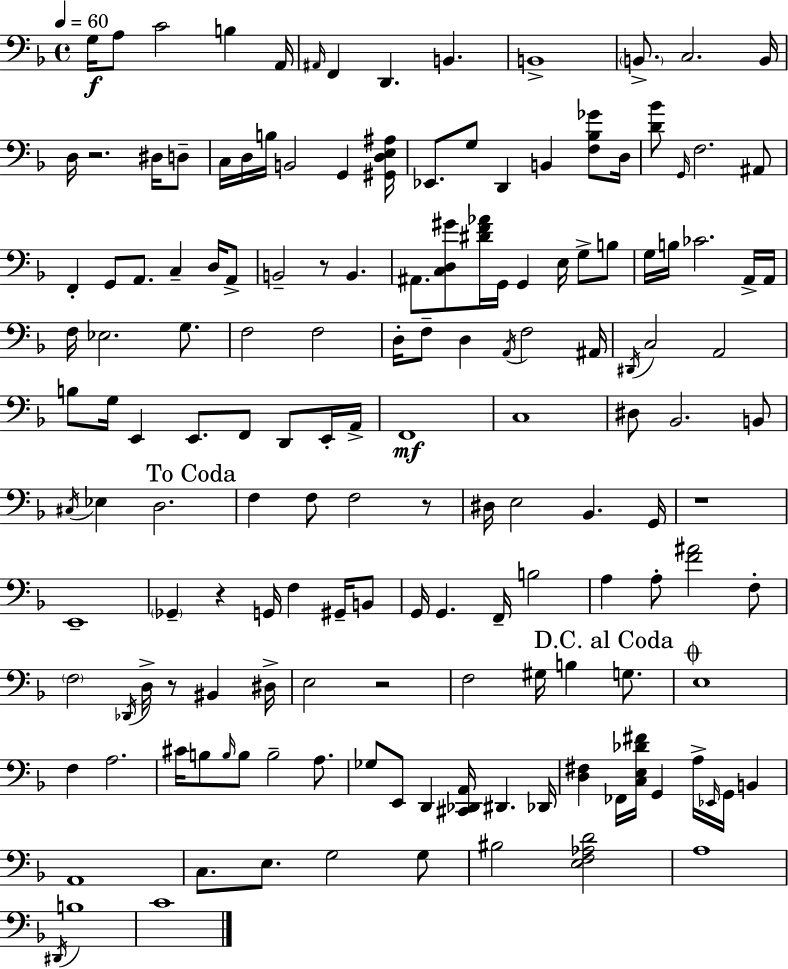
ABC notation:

X:1
T:
M:C
L:1/8
Q:1/4=60
K:F clef=bass
!f!G,/2 A, C4 =B,2 A,,/2 | {^A,,/2} F,,2 D,,3 =B,,3 | !accent!=B,,8 | !accent!=B,,3/2 C,6 =B,,/2 |
D,/2 z6 ^D,/2 !tenuto!=D, | C,/2 D,/2 =B,/2 =B,,4 G,,2 [^G,,D,E,^A,]/2 | _E,,3/2 G, D,,2 =B,,2 [F,_B,_G] D,/2 | [DB] {G,,/2} F,6 ^A,, |
.F,,2 G,, A,,3/2 !tenuto!C,2 D,/2 !accent!A,, | !tenuto!=B,,4 z =B,,3 | ^A,,3/2 [C,D,^G] [^DF_A]/2 =G,,/2 =G,,2 E,/2 !accent!=G, =B, | G,/2 =B,/2 _C6 !accent!A,,/2 A,,/2 |
F,/2 _E,6 G,3/2 | F,4 F,4 | .D,/2 !tenuto!F, D,2 {/A,,/2} F,4 ^A,,/2 | {/^D,,/2} C,4 A,,4 |
=B, G,/2 E,,2 E,,3/2 F,, D,, .E,,/2 !accent!A,,/2 | !mf!F,,8 | C,8 | ^D, B,,6 =B,, |
{/^C,/2} _E,2 D,6 "^To Coda"| F,2 F, F,4 z | ^D,/2 E,4 B,,3 G,,/2 | z8 |
!tenuto!E,,8 | !tenuto!_G,,2 z2 =G,,/2 F,2 !tenuto!^G,,/2 =B,, | G,,/2 G,,3 !tenuto!F,,/2 =B,4 | A,2 .A, [F^A]4 .F, |
F,4 {/_D,,/2} !accent!=D,/2 z ^B,,2 !accent!^D,/2 | E,4 z4 | F,4 ^G,/2 =B,2 =G,3/2 "^D.C. al Coda"| !coda!E,8 |
F,2 A,6 | ^C/2 =B, {=B,/2} =B, !tenuto!=B,4 A,3/2 | _G, E,, D,,2 [^C,,_D,,A,,]/2 ^D,,3 _D,,/2 | [D,^F,]2 _F,,/2 [C,E,_D^F]/2 G,,2 !accent!A,/2 {_E,,/2} G,,/2 =B,,2 |
A,,8 | C,3/2 E,3/2 G,4 G, | ^B,4 [E,F,_A,D]4 | A,8 |
{/^D,,/2} =B,8 | C8 |]